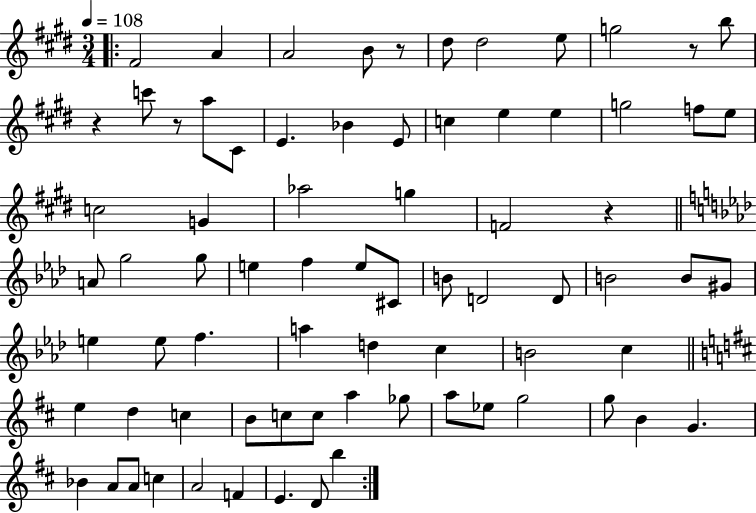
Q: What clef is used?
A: treble